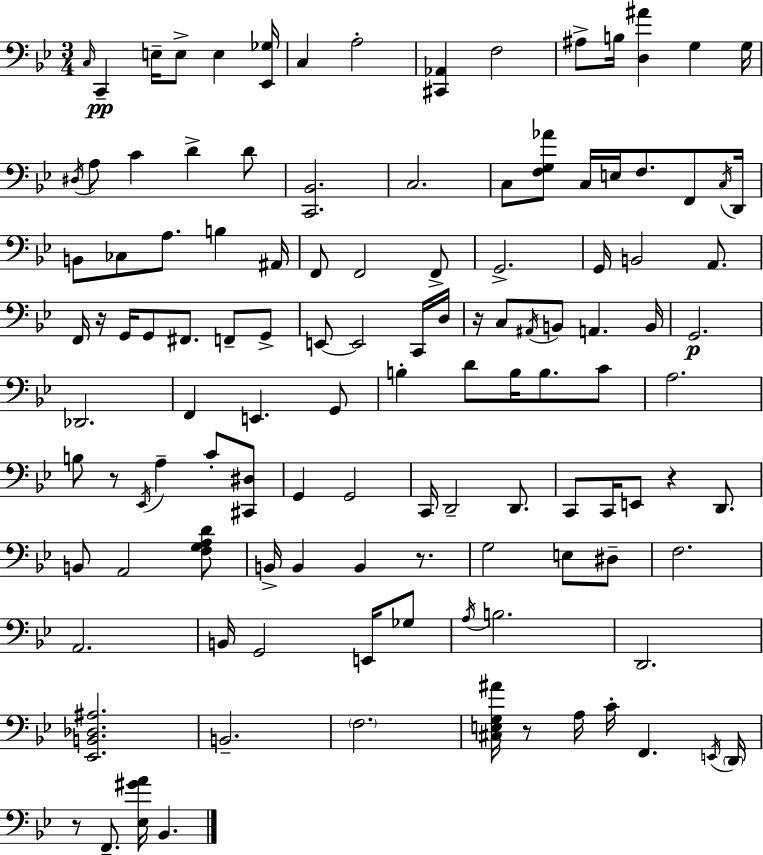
X:1
T:
M:3/4
L:1/8
K:Gm clef=bass
{C,/2} !pp!!tenuto!C,,2 !tenuto!=E,/2 !accent!=E, =E,2 [_E,,_G,]/2 | C,2 .A,4 | [^C,,_A,,]2 F,4 | !accent!^A, =B,/2 [D,^A]2 G,2 G,/2 |
{/^D,/2} A, C2 !accent!=D2 =D | [C,,B,,]6 | C,6 | C, [F,G,_A] C,/2 =E,/2 F,3/2 F,, {/C,/2} D,,/2 |
=B,, _C, A,3/2 =B,2 ^A,,/2 | F,, F,,4 !accent!F,, | !accent!G,,6 | G,,/2 =B,,4 A,,3/2 |
F,,/2 z/2 G,,/2 G,, ^F,,3/2 !tenuto!=F,, !accent!G,, | =E,,- =E,,4 C,,/2 D,/2 | z/2 C, {/^A,,/2} =B,, =A,,3 =B,,/2 | !p!G,,6 |
_D,,6 | F,,2 =E,,3 G,, | .=B,2 D =B,/2 =B,3/2 C | A,6 |
=B, z {/E,,/2} !tenuto!A,2 .C [^C,,^D,] | G,,2 G,,4 | C,,/2 !tenuto!D,,4 D,,3/2 | C,, C,,/2 =E,, z2 D,,3/2 |
=B,, A,,4 [F,G,A,D] | !accent!=B,,/2 =B,,2 =B,,2 z3/2 | G,4 =E, !tenuto!^D, | F,6 |
A,,6 | =B,,/2 G,,4 =E,,/2 _G, | {/A,/2} =B,6 | D,,6 |
[E,,=B,,_D,^A,]6 | !tenuto!=B,,6 | F,6 | [^C,=E,G,^A]/2 z =A,/2 .=C/2 F,,3 {/=E,,/2} D,,/2 |
z !tenuto!F,,3/2 [E,^GA]/2 B,,3 |]